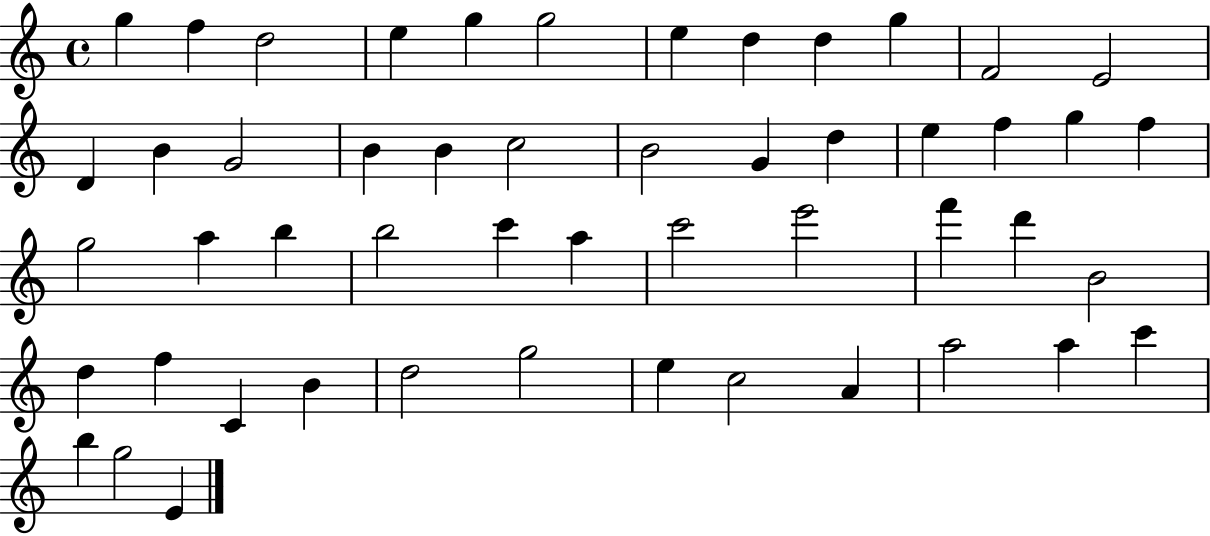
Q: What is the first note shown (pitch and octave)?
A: G5